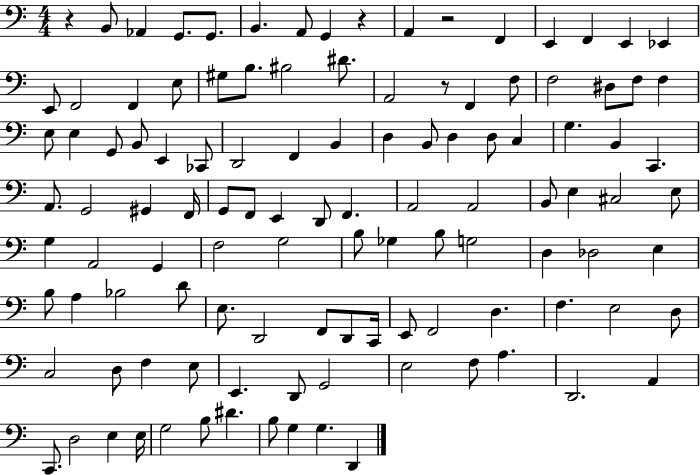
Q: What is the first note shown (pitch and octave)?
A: B2